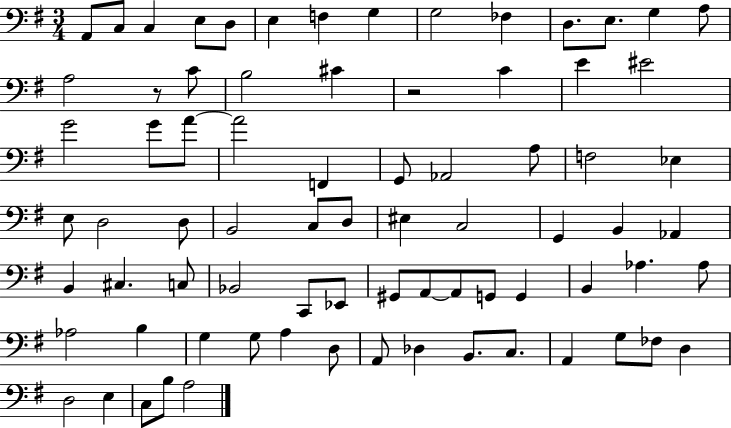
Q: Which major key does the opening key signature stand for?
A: G major